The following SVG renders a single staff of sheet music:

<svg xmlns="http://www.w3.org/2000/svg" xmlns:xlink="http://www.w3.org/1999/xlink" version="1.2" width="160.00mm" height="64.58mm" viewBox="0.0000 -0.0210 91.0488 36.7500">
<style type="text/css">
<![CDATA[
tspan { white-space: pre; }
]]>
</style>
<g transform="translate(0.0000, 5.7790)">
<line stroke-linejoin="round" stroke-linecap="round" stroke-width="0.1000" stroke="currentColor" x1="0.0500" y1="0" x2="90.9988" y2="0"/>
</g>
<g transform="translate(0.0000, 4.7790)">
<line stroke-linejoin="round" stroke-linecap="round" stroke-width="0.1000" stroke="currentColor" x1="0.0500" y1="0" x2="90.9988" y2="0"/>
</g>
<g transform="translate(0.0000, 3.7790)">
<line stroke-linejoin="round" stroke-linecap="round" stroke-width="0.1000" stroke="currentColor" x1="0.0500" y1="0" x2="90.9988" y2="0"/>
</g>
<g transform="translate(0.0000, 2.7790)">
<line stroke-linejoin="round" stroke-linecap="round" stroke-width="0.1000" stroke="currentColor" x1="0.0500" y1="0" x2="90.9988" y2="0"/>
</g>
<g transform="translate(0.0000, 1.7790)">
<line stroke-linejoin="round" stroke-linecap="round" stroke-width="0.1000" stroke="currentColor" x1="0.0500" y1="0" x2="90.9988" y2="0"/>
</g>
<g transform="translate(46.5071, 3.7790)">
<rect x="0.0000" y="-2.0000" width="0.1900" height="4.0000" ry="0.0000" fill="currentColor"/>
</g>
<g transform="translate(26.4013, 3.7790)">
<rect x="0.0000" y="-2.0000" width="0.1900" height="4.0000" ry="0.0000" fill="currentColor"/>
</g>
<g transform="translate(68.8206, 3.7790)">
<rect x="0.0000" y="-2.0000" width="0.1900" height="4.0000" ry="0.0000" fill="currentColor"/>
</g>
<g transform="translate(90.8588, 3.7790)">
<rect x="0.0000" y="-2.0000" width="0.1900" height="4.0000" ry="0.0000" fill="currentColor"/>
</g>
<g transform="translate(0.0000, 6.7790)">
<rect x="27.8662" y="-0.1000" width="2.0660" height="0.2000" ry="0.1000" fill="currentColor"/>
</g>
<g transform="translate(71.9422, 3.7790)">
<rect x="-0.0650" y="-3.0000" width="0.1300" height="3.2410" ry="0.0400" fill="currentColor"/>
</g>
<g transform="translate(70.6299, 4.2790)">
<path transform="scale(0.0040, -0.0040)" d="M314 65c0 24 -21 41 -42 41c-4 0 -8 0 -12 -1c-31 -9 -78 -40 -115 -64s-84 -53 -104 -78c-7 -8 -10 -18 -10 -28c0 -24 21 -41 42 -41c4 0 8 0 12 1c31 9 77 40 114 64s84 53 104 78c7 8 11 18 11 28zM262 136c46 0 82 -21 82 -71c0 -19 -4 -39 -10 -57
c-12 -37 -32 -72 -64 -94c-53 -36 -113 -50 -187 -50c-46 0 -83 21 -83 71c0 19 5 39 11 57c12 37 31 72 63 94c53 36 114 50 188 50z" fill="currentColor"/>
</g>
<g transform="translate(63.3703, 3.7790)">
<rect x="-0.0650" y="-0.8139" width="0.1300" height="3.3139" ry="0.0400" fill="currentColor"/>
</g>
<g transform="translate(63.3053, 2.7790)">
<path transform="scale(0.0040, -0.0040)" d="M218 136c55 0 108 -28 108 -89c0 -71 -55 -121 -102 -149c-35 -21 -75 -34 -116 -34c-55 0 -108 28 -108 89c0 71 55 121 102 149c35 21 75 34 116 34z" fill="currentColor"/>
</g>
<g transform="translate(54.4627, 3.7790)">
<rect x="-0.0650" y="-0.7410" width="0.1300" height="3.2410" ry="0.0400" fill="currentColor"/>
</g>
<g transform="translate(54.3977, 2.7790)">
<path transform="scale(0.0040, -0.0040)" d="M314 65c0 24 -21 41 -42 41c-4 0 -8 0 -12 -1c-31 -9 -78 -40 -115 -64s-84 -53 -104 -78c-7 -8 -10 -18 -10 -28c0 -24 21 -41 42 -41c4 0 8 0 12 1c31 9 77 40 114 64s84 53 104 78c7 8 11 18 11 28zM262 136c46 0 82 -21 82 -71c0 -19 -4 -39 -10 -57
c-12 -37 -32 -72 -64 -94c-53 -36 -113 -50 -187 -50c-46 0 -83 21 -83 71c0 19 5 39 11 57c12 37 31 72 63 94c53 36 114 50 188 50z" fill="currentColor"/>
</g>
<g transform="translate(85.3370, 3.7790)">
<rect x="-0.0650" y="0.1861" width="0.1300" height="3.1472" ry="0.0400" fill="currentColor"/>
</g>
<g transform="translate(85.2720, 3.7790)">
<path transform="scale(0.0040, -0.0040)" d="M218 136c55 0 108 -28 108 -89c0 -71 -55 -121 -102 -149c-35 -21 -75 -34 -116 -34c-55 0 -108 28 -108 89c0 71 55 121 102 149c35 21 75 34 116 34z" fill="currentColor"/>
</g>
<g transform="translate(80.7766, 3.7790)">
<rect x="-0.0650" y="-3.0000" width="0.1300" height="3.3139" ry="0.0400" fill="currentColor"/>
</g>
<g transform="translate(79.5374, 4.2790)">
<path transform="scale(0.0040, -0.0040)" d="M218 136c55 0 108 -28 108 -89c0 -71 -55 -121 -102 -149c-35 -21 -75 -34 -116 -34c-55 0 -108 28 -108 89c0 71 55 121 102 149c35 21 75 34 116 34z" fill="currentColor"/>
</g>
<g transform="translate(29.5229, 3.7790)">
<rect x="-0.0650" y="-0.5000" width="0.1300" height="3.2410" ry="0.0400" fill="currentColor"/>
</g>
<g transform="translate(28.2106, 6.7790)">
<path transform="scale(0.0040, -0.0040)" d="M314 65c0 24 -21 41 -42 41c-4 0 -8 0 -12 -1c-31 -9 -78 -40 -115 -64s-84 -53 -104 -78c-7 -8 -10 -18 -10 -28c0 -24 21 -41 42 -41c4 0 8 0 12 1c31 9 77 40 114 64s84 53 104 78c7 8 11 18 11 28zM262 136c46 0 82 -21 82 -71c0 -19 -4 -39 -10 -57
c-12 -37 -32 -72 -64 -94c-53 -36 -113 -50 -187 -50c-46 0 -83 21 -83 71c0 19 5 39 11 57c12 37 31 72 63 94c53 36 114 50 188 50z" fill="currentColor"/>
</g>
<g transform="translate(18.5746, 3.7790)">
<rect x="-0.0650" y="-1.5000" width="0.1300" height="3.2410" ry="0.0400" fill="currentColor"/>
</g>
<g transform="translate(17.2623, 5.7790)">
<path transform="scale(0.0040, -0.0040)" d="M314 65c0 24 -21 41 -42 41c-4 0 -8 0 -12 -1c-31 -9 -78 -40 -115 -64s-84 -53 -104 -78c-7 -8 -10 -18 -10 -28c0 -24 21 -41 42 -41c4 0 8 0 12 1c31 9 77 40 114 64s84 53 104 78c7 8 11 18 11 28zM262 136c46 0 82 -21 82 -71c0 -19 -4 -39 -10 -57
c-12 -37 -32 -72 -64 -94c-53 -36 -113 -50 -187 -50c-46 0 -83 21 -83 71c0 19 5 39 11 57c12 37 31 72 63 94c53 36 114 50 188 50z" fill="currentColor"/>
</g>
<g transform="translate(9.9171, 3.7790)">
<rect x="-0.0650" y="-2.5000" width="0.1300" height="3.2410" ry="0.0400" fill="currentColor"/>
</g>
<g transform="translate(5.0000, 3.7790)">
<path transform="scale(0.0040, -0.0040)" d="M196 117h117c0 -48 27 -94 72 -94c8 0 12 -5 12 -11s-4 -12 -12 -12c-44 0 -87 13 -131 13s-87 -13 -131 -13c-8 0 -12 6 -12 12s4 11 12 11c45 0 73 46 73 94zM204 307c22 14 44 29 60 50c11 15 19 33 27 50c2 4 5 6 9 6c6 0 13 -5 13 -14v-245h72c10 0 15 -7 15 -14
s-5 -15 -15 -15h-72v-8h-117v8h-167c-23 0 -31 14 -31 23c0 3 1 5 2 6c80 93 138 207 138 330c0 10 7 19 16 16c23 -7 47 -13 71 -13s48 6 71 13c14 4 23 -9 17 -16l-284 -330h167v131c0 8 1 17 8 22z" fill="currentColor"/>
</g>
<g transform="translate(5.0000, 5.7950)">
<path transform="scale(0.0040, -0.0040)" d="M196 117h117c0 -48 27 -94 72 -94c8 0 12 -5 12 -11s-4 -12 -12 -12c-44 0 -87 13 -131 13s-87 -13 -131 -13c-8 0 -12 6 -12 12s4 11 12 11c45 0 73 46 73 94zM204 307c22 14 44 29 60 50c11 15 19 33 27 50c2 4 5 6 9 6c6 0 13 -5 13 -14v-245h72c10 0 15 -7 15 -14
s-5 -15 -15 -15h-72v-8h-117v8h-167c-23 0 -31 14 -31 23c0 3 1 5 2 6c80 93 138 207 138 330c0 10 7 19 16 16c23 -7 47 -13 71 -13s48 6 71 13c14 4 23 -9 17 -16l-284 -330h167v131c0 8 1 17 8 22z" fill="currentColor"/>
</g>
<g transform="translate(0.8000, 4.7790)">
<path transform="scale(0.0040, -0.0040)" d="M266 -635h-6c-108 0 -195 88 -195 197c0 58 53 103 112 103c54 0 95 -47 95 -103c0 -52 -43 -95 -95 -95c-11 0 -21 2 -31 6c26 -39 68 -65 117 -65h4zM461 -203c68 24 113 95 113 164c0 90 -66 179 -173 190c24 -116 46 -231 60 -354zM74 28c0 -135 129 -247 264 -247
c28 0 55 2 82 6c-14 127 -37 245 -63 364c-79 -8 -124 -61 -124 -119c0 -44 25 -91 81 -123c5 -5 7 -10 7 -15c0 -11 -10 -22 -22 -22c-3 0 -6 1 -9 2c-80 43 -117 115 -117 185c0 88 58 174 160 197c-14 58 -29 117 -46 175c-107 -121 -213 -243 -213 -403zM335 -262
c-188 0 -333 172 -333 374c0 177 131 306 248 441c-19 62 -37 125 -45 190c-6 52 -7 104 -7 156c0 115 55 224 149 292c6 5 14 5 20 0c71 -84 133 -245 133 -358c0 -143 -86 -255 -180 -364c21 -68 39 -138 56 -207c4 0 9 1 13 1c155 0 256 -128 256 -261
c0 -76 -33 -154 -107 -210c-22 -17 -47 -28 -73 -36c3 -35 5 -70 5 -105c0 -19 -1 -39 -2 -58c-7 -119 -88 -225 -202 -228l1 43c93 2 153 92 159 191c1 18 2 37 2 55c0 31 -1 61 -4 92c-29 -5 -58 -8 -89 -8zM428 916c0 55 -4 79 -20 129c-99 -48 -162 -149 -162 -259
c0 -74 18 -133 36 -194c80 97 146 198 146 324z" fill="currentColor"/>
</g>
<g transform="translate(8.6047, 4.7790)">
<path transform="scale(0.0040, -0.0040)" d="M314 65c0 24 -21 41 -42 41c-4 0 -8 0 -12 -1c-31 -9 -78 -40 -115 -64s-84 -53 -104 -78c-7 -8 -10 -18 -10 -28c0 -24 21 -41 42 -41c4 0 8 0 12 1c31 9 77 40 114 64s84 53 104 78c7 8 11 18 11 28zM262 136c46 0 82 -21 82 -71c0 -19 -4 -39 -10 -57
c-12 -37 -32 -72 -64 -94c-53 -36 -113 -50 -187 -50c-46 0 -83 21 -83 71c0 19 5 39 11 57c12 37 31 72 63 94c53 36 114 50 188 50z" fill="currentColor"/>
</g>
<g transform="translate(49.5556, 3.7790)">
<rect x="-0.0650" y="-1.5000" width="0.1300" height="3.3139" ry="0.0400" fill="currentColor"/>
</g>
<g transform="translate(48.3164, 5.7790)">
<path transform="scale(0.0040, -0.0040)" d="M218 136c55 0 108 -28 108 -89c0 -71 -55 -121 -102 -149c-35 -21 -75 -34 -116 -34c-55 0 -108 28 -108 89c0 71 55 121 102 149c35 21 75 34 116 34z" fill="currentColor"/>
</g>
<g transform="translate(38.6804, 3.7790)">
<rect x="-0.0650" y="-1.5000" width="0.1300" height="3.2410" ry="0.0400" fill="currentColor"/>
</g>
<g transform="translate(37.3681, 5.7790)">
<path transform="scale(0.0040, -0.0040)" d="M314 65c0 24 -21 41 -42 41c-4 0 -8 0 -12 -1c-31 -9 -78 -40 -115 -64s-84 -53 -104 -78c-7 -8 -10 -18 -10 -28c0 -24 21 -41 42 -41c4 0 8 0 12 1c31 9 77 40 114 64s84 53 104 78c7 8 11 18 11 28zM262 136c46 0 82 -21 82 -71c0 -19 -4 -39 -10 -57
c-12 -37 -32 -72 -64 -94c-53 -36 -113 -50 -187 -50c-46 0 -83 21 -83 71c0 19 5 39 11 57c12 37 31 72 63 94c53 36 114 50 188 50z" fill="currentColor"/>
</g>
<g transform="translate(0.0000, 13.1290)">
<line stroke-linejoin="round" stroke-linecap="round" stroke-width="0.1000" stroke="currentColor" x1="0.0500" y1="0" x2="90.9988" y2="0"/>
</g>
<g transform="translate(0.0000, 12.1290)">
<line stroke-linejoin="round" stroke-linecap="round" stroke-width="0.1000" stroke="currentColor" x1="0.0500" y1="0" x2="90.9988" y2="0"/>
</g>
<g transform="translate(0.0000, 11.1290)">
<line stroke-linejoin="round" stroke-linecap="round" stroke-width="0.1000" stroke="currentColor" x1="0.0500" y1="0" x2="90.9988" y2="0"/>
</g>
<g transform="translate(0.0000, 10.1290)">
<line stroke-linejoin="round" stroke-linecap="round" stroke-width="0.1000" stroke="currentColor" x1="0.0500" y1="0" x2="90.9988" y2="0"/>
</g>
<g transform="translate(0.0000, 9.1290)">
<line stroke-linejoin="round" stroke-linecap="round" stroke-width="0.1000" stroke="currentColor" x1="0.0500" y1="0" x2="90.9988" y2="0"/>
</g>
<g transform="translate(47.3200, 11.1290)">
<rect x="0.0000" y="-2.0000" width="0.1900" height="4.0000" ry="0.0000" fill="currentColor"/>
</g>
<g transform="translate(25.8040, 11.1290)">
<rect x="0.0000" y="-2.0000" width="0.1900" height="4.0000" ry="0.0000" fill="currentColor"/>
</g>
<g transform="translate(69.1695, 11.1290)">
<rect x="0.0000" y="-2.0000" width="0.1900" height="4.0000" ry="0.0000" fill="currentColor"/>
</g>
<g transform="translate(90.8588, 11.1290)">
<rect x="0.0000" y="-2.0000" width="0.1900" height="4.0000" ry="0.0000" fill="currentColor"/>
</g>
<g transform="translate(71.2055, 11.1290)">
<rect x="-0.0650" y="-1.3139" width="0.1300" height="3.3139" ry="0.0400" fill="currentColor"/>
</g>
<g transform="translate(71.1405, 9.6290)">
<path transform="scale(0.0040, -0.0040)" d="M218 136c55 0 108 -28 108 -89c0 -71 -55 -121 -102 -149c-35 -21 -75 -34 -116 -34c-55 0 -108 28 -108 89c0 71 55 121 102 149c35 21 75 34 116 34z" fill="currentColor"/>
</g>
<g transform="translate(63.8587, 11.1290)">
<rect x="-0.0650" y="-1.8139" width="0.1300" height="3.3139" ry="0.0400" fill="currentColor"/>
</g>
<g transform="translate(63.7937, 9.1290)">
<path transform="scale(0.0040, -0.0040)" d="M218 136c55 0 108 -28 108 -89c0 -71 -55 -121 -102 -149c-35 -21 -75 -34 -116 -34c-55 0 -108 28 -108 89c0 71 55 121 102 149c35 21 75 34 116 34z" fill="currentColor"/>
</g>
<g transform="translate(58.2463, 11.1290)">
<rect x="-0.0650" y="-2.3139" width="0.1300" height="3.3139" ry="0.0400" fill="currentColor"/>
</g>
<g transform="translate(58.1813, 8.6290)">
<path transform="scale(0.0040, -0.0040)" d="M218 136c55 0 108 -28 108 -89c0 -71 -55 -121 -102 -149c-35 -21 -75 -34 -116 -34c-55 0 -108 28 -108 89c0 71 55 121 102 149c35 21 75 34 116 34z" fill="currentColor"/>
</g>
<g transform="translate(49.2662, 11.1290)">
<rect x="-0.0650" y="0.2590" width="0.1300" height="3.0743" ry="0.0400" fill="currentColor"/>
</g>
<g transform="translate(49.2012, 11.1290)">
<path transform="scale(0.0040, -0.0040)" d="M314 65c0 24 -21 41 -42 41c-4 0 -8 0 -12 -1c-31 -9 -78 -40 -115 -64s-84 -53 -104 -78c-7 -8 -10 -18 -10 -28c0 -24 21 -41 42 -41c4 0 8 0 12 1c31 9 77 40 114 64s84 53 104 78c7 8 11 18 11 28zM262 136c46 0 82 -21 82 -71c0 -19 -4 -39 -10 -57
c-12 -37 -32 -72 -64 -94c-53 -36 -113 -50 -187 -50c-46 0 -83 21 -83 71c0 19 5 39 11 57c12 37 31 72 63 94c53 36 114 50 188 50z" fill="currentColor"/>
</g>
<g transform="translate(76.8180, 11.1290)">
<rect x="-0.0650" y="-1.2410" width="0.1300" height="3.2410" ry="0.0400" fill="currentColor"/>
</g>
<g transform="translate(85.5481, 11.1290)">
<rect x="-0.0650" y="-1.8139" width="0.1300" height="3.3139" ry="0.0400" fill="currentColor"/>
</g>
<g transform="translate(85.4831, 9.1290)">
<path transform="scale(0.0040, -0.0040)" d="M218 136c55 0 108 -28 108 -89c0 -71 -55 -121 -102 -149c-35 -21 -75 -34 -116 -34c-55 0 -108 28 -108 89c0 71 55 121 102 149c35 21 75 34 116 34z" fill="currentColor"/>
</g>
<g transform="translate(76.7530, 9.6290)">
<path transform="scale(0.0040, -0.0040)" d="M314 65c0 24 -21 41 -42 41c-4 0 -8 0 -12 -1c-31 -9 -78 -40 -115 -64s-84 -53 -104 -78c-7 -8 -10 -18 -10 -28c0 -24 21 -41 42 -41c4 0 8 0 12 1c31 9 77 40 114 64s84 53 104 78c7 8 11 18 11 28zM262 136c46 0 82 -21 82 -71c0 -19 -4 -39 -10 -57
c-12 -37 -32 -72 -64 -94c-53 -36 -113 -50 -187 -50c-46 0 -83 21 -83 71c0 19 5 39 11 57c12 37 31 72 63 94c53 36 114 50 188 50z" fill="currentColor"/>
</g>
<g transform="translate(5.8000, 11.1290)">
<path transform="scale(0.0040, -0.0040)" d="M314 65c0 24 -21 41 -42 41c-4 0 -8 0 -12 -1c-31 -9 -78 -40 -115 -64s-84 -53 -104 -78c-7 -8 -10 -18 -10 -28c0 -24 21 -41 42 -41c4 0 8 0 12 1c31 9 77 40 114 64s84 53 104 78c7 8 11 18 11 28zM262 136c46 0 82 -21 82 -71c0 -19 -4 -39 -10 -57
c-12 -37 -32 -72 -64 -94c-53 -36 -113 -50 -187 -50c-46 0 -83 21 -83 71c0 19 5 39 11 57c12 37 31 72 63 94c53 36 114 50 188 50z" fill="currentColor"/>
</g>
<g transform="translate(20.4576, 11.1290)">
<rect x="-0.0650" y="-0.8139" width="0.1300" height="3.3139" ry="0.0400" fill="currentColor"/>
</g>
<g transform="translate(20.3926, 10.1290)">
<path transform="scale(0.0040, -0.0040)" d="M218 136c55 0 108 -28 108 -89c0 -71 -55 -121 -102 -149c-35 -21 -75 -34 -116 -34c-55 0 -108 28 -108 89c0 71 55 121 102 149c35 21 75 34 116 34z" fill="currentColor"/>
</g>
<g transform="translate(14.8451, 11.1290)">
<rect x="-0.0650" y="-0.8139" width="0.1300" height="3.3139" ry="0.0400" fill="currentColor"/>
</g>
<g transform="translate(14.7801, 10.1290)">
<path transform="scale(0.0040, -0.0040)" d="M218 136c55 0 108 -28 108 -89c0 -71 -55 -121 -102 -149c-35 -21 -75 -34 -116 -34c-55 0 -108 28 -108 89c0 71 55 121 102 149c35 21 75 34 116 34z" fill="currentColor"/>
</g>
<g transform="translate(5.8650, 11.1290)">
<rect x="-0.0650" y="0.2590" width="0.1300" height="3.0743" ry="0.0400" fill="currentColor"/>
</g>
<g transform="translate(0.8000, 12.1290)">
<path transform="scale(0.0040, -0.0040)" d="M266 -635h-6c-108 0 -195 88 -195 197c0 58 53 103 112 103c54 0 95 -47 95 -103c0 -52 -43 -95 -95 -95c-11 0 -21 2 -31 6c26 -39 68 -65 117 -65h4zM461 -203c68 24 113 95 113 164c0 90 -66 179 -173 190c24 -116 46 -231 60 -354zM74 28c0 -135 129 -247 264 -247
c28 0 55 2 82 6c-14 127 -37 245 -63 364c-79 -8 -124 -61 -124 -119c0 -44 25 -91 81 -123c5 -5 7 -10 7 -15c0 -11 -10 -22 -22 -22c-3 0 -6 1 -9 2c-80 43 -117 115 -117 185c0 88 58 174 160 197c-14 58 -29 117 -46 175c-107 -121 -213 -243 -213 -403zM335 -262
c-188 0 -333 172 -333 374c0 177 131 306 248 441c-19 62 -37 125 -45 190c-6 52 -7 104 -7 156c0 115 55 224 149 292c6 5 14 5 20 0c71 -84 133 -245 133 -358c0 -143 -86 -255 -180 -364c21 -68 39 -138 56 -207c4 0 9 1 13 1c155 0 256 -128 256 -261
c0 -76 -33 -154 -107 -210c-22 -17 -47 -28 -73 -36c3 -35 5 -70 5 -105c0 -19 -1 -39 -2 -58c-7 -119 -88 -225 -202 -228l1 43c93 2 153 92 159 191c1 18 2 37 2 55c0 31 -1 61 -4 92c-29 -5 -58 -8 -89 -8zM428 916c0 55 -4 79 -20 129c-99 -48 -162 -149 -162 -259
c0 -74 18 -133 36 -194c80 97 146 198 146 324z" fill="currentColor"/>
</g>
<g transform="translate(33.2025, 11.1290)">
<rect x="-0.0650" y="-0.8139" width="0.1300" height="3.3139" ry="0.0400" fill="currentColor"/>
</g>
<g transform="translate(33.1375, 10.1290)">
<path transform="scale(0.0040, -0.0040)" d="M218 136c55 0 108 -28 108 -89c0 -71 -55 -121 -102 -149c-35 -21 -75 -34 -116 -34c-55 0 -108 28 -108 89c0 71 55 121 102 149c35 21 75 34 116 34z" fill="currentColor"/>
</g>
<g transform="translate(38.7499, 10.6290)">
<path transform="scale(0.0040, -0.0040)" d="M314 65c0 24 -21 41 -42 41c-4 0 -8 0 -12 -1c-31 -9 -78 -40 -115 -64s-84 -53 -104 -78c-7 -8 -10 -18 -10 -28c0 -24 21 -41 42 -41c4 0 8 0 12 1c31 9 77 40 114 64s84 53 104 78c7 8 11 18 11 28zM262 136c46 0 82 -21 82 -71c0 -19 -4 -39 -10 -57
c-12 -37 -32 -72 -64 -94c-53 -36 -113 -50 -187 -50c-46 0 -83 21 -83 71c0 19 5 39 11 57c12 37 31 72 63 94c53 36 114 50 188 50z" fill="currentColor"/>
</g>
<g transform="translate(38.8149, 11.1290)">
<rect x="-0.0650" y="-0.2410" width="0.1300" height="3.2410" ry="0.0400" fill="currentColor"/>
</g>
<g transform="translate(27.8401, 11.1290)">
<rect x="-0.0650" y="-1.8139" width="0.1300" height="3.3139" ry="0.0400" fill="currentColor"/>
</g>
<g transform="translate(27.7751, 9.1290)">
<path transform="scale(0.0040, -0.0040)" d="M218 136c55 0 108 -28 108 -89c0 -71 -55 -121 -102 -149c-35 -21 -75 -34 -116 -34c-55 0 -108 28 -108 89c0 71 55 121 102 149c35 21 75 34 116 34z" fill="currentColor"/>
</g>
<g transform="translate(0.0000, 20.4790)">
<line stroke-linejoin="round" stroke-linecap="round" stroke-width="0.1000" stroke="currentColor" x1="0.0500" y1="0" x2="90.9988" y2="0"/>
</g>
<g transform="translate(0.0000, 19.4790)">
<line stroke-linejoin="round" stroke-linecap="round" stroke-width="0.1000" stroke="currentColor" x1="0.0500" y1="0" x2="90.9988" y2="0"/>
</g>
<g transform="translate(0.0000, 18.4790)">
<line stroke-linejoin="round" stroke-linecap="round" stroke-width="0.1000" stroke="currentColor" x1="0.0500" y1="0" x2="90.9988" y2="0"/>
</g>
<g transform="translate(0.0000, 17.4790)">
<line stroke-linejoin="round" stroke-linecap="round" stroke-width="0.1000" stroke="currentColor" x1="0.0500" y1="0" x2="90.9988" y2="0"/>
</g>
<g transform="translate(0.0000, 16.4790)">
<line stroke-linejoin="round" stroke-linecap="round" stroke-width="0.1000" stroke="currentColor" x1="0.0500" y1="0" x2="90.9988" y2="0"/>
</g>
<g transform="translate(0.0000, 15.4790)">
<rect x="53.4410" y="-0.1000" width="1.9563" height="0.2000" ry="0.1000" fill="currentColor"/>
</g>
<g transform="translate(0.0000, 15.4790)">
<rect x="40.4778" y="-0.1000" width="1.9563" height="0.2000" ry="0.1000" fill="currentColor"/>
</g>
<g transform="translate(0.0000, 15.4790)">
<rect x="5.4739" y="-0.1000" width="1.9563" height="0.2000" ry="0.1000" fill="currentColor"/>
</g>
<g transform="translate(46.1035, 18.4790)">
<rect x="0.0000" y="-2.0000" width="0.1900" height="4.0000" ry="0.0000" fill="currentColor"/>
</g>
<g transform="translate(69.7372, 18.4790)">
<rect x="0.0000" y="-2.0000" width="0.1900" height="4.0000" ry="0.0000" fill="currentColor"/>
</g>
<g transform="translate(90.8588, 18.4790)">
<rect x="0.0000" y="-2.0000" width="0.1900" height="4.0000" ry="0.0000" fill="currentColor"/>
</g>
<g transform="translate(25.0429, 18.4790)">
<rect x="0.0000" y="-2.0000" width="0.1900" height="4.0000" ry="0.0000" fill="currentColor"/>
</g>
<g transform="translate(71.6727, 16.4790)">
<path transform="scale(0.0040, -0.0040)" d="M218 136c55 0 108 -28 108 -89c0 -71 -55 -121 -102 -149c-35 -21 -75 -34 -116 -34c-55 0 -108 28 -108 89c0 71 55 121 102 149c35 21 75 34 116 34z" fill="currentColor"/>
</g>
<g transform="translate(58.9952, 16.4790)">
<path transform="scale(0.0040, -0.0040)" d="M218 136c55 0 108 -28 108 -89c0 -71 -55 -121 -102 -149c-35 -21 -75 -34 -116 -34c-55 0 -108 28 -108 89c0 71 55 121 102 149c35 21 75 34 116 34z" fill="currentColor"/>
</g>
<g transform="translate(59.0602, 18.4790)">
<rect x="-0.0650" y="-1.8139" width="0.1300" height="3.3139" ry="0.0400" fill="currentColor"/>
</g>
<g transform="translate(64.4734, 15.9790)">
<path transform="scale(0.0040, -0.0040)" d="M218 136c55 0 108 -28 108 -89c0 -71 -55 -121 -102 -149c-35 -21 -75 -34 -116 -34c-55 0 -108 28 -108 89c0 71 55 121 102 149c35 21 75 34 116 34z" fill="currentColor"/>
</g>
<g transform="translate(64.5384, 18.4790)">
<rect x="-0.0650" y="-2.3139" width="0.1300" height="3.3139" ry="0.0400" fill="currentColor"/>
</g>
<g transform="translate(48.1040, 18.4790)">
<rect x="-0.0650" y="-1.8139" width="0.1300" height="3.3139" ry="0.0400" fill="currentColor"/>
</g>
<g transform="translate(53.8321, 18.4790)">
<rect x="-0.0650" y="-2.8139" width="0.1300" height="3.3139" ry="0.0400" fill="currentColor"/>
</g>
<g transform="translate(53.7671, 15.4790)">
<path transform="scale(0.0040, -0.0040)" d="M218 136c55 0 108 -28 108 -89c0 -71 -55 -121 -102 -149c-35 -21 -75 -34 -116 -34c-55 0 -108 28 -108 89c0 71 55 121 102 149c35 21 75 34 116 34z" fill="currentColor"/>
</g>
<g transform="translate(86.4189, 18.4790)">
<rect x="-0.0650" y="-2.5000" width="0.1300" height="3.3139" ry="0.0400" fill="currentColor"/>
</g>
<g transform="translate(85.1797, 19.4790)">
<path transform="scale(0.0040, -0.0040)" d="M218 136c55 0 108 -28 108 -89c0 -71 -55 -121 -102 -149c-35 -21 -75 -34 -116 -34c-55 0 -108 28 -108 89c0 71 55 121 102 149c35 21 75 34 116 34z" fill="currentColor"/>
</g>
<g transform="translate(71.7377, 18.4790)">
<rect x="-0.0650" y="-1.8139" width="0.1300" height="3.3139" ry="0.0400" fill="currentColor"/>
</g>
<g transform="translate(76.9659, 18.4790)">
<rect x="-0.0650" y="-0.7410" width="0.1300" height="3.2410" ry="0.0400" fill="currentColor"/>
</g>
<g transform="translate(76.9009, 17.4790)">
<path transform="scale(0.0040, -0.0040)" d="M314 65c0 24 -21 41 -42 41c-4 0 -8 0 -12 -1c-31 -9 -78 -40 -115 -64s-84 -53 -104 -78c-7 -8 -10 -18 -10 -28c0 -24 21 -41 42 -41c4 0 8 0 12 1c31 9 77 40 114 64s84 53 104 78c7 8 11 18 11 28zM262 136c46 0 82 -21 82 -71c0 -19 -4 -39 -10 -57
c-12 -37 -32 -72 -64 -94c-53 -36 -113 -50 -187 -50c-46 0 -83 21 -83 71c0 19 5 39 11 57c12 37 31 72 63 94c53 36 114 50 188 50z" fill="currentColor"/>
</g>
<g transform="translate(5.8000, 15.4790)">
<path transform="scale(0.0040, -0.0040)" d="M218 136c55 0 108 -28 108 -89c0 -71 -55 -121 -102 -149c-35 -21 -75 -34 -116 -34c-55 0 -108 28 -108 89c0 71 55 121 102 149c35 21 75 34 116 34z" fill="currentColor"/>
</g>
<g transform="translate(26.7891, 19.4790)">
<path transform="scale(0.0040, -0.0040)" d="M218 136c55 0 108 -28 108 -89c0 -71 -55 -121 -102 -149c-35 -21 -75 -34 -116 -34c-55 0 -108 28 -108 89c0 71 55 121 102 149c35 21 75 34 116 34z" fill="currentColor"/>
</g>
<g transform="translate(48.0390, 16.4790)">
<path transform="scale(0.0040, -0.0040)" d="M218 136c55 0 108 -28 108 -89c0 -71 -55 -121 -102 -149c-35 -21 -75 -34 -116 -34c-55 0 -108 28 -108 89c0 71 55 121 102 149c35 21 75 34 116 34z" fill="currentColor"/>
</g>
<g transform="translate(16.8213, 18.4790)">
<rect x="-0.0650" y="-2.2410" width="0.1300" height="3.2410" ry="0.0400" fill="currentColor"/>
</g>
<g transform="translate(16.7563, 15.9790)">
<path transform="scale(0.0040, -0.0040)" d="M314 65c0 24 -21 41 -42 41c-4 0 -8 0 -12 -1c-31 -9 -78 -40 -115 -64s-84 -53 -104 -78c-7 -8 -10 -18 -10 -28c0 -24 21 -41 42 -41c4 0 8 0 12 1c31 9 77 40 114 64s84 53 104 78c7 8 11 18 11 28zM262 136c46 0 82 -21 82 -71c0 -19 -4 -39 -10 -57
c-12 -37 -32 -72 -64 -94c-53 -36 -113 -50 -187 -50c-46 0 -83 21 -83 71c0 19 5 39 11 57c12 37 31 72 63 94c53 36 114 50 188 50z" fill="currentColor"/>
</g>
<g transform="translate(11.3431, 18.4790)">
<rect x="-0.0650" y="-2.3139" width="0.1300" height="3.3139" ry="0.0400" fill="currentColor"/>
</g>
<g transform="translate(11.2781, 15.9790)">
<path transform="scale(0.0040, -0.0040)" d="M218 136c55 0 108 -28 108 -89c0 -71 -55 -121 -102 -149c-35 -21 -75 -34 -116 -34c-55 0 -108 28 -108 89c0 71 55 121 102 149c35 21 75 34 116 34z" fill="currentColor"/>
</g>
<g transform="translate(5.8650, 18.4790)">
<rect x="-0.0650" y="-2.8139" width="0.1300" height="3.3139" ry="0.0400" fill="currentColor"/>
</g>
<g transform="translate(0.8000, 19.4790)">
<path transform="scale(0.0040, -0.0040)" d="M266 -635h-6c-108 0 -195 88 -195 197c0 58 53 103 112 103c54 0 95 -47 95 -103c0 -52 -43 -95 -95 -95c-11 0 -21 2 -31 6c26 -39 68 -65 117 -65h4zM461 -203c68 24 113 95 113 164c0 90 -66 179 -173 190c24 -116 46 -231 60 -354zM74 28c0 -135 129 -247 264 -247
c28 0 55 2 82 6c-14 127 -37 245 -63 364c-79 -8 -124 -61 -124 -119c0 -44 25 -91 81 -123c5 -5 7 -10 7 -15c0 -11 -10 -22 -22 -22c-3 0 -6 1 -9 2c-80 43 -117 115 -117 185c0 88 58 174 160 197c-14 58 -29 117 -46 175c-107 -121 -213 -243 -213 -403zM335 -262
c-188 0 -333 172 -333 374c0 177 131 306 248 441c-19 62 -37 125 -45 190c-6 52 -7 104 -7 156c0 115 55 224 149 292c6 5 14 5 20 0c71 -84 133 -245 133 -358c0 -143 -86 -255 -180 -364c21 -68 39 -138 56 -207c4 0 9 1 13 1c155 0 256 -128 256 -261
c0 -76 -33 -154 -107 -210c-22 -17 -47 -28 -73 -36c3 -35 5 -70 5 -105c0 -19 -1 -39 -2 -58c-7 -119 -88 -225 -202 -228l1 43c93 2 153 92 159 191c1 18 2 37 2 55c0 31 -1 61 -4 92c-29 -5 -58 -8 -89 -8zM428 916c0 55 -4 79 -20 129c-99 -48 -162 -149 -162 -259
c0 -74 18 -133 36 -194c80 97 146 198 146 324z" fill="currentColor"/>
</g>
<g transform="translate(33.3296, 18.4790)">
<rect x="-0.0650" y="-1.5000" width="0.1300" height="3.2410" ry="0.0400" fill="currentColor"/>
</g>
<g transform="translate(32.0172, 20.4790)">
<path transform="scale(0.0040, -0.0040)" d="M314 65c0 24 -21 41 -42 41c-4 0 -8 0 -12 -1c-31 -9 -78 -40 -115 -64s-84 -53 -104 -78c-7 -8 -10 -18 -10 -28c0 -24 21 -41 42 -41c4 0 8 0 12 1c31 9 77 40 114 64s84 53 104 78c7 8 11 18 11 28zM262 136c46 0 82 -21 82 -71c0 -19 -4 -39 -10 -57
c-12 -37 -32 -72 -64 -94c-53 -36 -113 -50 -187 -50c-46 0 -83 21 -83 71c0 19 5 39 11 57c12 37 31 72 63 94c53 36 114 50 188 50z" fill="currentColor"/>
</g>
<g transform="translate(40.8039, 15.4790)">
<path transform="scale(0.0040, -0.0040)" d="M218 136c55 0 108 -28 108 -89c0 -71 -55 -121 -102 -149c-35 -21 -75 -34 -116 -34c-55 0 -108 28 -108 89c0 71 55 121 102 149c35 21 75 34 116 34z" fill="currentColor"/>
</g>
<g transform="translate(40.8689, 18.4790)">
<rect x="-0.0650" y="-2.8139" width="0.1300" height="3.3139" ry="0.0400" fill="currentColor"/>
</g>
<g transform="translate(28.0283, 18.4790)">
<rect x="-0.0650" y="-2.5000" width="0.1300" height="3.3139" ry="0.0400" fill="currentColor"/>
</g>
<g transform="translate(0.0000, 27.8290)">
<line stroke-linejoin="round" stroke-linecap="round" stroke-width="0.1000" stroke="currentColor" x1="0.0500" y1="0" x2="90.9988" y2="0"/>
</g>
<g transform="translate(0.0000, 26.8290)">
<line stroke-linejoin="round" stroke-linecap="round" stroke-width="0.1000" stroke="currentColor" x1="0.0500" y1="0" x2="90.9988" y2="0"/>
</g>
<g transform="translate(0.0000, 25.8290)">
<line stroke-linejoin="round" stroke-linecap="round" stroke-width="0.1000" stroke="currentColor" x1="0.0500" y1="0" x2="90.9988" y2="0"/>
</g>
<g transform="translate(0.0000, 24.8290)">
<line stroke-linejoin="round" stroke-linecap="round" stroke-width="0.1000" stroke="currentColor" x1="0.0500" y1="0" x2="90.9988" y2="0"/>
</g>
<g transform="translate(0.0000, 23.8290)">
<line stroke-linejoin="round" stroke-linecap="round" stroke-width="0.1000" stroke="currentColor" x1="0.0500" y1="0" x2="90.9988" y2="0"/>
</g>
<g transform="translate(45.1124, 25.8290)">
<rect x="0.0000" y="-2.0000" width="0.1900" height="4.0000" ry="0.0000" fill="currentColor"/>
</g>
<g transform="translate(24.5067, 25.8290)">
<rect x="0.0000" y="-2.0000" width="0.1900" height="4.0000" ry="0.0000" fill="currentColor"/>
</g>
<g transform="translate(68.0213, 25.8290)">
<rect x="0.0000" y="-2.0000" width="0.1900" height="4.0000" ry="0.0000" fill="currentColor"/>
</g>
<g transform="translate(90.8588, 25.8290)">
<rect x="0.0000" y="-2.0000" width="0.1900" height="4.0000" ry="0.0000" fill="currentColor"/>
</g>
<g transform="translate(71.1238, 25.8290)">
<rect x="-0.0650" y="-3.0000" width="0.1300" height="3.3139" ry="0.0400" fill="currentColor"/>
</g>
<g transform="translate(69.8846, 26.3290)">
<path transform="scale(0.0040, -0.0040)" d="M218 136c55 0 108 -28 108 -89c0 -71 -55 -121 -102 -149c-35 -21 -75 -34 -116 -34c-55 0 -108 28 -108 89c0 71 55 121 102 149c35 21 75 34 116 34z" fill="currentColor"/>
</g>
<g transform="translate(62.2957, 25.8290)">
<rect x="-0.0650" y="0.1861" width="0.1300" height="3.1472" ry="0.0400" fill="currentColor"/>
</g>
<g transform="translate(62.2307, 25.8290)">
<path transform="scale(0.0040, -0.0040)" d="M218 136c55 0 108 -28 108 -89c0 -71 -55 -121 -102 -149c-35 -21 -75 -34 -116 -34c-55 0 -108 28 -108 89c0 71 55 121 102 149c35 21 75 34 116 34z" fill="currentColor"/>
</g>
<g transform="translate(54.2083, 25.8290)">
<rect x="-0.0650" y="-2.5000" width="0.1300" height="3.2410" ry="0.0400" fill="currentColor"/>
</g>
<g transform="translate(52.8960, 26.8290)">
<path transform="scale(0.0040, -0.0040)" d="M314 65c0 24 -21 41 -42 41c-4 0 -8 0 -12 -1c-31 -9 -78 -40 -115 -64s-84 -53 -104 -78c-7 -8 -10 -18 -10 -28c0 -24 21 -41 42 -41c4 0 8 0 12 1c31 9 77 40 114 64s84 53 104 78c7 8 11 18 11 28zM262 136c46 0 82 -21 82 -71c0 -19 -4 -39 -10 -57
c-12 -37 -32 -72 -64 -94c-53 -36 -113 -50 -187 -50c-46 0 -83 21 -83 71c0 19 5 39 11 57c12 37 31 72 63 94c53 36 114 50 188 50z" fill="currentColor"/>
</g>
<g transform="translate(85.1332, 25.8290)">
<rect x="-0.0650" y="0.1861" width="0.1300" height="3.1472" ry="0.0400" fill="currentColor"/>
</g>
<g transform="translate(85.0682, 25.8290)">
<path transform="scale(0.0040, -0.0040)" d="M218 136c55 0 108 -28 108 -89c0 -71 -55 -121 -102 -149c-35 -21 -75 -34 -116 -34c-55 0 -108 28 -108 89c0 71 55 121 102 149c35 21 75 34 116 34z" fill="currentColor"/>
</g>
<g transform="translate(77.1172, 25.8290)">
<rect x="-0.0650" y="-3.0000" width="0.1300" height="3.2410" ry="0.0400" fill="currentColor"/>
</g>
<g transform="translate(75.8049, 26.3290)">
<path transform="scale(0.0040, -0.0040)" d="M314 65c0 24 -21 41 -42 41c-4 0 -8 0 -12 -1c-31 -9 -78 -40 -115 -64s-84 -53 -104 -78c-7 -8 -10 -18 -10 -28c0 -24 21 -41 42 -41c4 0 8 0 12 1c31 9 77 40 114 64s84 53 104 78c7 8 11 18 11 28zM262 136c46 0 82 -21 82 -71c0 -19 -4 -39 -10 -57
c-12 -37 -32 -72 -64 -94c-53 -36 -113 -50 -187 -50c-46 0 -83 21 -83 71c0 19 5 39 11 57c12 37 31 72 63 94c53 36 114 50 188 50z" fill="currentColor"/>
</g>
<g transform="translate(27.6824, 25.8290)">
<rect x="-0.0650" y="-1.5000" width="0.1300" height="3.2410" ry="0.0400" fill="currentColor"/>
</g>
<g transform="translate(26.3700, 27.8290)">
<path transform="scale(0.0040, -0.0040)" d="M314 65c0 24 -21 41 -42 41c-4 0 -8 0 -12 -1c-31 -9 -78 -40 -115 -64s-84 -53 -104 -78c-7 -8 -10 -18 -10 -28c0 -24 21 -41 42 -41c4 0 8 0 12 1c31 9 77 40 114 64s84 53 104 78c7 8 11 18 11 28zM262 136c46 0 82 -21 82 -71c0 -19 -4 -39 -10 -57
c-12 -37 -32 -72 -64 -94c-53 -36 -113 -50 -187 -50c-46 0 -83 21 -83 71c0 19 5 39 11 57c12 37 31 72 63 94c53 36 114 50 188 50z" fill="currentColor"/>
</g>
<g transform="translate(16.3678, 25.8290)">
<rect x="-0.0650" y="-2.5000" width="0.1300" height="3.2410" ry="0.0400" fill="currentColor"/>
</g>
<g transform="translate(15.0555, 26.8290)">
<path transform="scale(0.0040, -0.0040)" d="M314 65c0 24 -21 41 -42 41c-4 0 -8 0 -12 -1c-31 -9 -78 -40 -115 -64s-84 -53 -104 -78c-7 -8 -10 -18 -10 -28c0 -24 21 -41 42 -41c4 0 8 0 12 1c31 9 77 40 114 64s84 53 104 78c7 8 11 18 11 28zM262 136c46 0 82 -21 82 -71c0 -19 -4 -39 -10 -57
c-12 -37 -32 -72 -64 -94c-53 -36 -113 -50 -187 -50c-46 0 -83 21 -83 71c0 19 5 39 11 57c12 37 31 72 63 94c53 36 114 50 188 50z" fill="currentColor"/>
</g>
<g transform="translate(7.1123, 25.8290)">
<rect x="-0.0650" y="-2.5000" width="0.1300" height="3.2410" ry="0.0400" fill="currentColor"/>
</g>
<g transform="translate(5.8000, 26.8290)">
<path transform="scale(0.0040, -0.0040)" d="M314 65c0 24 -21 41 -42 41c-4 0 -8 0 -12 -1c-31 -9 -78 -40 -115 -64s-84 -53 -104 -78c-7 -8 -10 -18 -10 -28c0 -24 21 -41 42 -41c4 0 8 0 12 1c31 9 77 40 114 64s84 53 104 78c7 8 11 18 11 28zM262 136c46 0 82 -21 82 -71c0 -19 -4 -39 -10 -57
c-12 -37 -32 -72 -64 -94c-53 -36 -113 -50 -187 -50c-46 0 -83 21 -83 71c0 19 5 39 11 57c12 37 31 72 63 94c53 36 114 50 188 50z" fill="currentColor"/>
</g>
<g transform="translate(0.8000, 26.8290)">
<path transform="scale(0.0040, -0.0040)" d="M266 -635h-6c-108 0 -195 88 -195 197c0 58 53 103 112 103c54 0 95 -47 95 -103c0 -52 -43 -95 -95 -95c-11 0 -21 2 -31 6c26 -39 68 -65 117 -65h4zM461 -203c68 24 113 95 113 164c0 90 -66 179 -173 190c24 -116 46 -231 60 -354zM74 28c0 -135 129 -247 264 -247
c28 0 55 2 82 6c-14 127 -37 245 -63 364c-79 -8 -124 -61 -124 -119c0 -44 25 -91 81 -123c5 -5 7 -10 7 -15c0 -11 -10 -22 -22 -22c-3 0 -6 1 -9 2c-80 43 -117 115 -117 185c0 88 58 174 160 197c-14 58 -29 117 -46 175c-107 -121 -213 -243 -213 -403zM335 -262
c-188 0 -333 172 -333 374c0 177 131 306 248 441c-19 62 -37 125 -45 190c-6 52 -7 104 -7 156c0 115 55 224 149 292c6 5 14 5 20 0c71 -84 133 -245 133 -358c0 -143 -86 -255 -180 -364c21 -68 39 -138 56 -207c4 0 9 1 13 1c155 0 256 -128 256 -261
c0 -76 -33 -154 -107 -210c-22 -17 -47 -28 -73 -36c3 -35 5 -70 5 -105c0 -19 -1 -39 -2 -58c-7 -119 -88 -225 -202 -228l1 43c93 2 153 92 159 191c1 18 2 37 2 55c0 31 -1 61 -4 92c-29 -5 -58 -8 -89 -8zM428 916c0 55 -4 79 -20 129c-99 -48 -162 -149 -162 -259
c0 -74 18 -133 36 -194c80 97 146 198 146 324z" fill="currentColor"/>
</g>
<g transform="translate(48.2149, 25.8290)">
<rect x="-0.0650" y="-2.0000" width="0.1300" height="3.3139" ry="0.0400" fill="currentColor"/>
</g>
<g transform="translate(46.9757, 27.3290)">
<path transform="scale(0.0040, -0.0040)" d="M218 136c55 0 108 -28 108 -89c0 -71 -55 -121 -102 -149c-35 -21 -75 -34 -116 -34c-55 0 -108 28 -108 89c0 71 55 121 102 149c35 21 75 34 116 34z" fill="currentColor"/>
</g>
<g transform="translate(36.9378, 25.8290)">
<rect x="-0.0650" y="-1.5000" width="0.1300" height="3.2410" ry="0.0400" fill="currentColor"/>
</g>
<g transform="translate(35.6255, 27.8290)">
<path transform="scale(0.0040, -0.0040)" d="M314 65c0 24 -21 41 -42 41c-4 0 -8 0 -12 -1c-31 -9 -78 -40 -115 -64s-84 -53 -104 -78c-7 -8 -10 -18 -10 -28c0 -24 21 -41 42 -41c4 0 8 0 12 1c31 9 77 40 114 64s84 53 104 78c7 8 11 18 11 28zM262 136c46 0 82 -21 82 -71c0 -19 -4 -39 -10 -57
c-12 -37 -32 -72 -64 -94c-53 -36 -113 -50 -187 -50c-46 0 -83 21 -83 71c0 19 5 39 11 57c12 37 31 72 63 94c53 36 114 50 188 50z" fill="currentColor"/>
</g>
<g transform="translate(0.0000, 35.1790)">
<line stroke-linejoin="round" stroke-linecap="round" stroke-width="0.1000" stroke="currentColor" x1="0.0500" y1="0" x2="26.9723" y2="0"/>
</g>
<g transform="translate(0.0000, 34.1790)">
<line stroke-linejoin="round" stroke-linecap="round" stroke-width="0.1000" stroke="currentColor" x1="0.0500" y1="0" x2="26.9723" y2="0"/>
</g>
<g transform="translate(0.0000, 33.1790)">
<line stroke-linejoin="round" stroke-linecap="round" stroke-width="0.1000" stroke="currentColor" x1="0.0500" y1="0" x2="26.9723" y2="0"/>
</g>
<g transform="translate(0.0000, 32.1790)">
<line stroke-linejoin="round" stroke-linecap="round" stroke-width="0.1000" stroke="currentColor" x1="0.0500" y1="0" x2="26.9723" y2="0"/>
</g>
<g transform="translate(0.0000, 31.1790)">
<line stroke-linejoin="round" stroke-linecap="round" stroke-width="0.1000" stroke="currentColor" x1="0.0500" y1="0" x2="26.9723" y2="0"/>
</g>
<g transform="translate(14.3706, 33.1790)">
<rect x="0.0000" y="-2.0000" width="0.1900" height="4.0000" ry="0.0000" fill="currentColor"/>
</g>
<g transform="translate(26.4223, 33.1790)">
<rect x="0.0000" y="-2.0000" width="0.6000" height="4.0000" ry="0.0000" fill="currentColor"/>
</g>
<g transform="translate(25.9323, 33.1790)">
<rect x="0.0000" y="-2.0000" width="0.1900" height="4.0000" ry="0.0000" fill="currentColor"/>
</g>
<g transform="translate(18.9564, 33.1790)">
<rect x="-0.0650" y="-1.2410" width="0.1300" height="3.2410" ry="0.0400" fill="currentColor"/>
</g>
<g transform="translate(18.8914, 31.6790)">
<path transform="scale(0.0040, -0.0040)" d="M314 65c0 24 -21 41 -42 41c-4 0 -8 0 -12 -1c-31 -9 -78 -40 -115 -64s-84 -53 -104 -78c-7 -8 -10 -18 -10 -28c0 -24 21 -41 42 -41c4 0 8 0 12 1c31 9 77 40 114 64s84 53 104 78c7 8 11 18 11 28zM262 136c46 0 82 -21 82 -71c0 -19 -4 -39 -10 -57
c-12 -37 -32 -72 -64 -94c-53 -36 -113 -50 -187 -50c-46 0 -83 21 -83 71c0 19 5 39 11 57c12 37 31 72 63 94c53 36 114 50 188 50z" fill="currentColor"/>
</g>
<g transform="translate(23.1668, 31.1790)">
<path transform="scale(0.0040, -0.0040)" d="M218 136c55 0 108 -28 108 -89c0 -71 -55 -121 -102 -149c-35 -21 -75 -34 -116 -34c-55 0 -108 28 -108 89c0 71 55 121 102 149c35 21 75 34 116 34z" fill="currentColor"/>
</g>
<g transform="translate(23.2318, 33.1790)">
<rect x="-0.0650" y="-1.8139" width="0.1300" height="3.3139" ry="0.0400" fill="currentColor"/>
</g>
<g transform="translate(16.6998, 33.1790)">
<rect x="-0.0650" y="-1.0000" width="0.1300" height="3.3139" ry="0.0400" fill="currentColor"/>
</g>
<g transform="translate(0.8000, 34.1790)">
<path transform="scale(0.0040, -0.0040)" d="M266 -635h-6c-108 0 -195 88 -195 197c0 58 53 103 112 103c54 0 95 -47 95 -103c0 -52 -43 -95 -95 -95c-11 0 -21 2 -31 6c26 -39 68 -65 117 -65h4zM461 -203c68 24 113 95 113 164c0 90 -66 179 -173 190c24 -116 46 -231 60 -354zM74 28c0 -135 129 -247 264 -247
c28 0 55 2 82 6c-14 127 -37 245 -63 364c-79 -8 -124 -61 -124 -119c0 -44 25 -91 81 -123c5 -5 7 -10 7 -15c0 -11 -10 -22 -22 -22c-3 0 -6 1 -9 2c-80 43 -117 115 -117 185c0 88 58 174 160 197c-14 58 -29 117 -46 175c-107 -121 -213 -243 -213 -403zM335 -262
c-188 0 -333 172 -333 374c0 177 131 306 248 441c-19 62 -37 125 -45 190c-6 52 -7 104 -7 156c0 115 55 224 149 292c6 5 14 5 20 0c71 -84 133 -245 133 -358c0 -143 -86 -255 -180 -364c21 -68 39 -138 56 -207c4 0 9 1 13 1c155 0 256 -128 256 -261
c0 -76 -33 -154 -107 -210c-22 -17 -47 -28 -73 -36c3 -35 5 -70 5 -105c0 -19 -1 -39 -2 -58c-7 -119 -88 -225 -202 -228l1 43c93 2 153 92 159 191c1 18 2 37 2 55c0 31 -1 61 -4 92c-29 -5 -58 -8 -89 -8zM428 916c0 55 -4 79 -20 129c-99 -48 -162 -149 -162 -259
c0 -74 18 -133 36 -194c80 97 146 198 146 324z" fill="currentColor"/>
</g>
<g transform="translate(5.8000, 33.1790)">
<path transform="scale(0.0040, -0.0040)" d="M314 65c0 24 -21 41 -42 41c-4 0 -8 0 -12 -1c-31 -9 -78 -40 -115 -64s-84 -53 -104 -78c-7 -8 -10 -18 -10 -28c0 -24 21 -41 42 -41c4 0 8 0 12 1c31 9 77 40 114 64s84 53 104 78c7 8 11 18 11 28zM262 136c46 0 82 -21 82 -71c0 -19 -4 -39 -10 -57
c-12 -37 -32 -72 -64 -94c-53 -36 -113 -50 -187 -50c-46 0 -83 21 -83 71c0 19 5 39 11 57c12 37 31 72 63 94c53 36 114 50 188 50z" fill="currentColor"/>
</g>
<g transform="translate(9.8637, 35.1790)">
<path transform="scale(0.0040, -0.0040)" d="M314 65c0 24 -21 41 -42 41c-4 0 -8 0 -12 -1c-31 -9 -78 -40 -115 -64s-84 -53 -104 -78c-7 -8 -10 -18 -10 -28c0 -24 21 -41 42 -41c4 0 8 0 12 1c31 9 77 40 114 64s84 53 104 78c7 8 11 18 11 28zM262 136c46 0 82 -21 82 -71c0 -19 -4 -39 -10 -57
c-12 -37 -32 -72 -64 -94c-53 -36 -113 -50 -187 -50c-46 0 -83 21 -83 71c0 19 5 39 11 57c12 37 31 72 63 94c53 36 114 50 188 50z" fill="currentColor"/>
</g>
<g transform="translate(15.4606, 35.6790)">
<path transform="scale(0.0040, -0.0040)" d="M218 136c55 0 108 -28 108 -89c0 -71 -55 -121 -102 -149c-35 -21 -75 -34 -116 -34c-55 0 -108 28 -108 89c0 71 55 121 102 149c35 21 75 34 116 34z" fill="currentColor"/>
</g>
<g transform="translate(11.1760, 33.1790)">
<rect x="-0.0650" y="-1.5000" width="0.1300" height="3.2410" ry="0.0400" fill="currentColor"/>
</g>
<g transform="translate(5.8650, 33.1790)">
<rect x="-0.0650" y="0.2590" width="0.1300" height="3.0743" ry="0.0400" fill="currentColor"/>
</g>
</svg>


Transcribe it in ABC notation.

X:1
T:
M:4/4
L:1/8
K:C
G4 E4 | C4 E4 | E2 d4 d2 | A4 A2 B2 |
B4 d2 d2 | f2 d2 c4 | B4 g2 f2 | e2 e4 f2 |
a2 g2 g4 | G2 E4 a2 | f2 a2 f2 g2 | f2 d4 G2 |
G4 G4 | E4 E4 | F2 G4 B2 | A2 A4 B2 |
B4 E4 | D2 e4 f2 |]